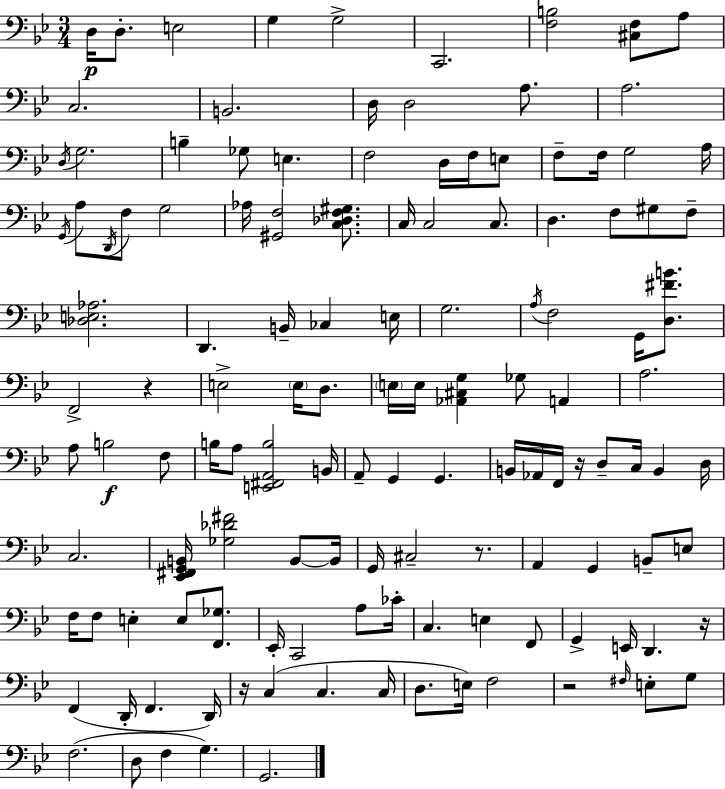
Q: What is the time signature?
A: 3/4